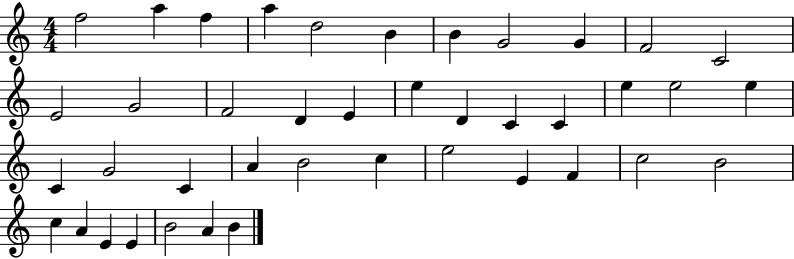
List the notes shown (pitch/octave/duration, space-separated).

F5/h A5/q F5/q A5/q D5/h B4/q B4/q G4/h G4/q F4/h C4/h E4/h G4/h F4/h D4/q E4/q E5/q D4/q C4/q C4/q E5/q E5/h E5/q C4/q G4/h C4/q A4/q B4/h C5/q E5/h E4/q F4/q C5/h B4/h C5/q A4/q E4/q E4/q B4/h A4/q B4/q